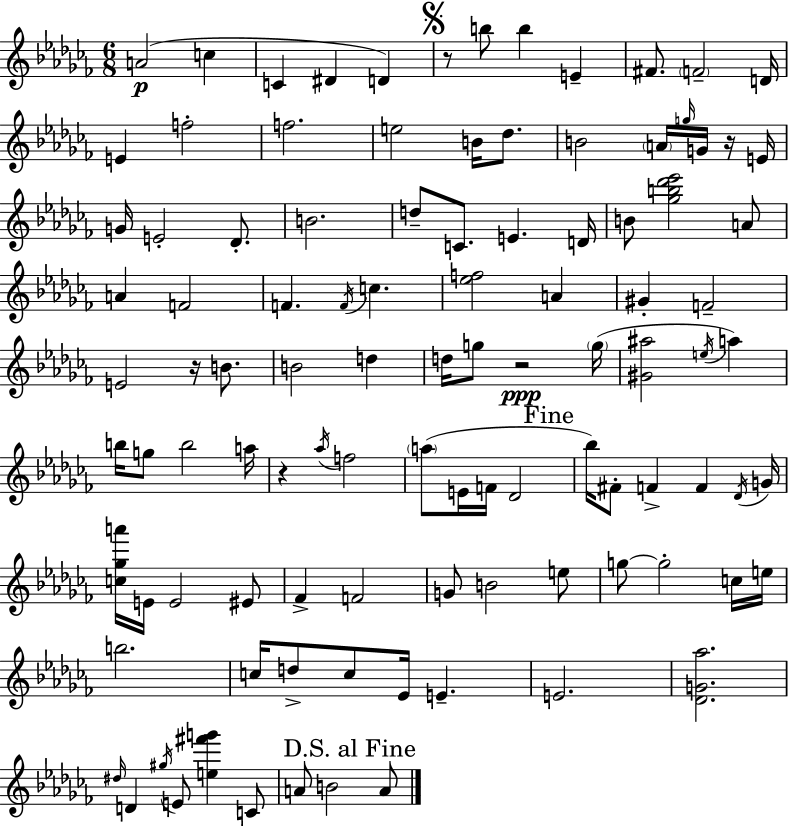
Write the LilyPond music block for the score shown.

{
  \clef treble
  \numericTimeSignature
  \time 6/8
  \key aes \minor
  a'2(\p c''4 | c'4 dis'4 d'4) | \mark \markup { \musicglyph "scripts.segno" } r8 b''8 b''4 e'4-- | fis'8. \parenthesize f'2-- d'16 | \break e'4 f''2-. | f''2. | e''2 b'16 des''8. | b'2 \parenthesize a'16 \grace { g''16 } g'16 r16 e'16 | \break g'16 e'2-. des'8.-. | b'2. | d''8-- c'8. e'4. d'16 | b'8 <ges'' b'' des''' ees'''>2 a'8 | \break a'4 f'2 | f'4. \acciaccatura { f'16 } c''4. | <ees'' f''>2 a'4 | gis'4-. f'2-- | \break e'2 r16 b'8. | b'2 d''4 | d''16 g''8 r2\ppp \parenthesize g''16( | <gis' ais''>2 \acciaccatura { e''16 }) a''4 | \break b''16 g''8 b''2 a''16 | r4 \acciaccatura { aes''16 } f''2 | \parenthesize a''8( e'16 f'16 des'2 | \once \override Score.RehearsalMark.break-visibility = #begin-of-line-invisible \once \override Score.RehearsalMark.self-alignment-X = #RIGHT \mark "Fine" bes''16) fis'8-. f'4-> f'4 \acciaccatura { des'16 } g'16 | \break <c'' ges'' a'''>16 e'16 e'2 eis'8 | fes'4-> f'2 | g'8 b'2 e''8 | g''8~ g''2-. c''16 e''16 | \break b''2. | c''16 d''8-> c''8 ees'16 e'4.-- | e'2. | <des' g' aes''>2. | \break \grace { dis''16 } d'4 \acciaccatura { gis''16 } e'8 <e'' fis''' g'''>4 c'8 | a'8 b'2 a'8 | \once \override Score.RehearsalMark.break-visibility = #begin-of-line-invisible \once \override Score.RehearsalMark.self-alignment-X = #RIGHT \mark "D.S. al Fine" \bar "|."
}